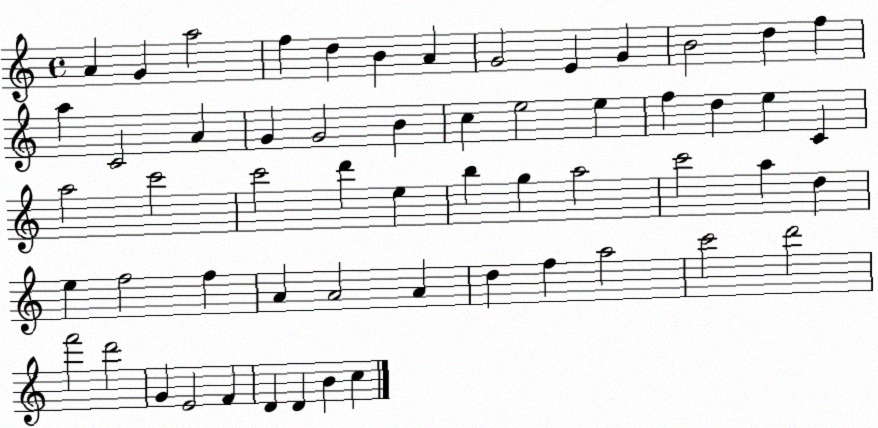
X:1
T:
M:C
L:1/8
K:C
A2 G2 a4 | f2 d2 B2 A2 | G4 E2 G2 | B4 d2 f2 |
a2 C4 A2 | G2 G4 B2 | c2 e4 e2 | f2 d2 e2 C2 |
a4 c'4 | c'4 d'2 e2 | b2 g2 a4 | c'4 a2 d2 |
e2 f4 f2 | A2 A4 A2 | d2 f2 a4 | c'4 d'4 |
f'4 d'4 | G2 E4 F2 | D2 D2 B2 c2 |]